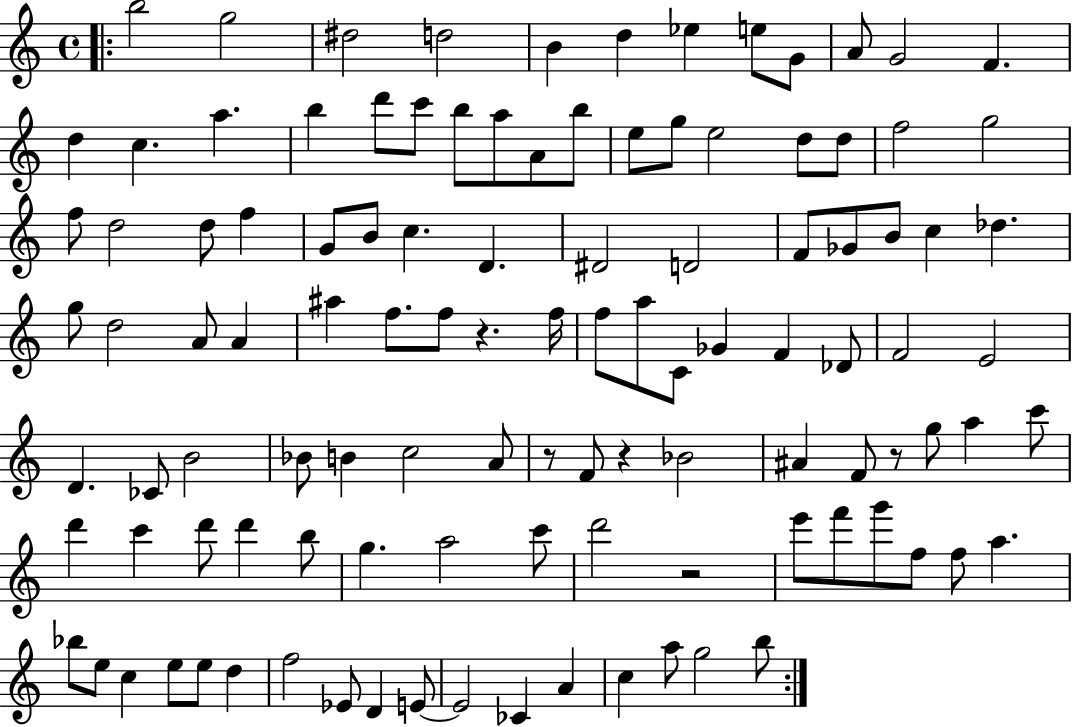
{
  \clef treble
  \time 4/4
  \defaultTimeSignature
  \key c \major
  \repeat volta 2 { \bar ".|:" b''2 g''2 | dis''2 d''2 | b'4 d''4 ees''4 e''8 g'8 | a'8 g'2 f'4. | \break d''4 c''4. a''4. | b''4 d'''8 c'''8 b''8 a''8 a'8 b''8 | e''8 g''8 e''2 d''8 d''8 | f''2 g''2 | \break f''8 d''2 d''8 f''4 | g'8 b'8 c''4. d'4. | dis'2 d'2 | f'8 ges'8 b'8 c''4 des''4. | \break g''8 d''2 a'8 a'4 | ais''4 f''8. f''8 r4. f''16 | f''8 a''8 c'8 ges'4 f'4 des'8 | f'2 e'2 | \break d'4. ces'8 b'2 | bes'8 b'4 c''2 a'8 | r8 f'8 r4 bes'2 | ais'4 f'8 r8 g''8 a''4 c'''8 | \break d'''4 c'''4 d'''8 d'''4 b''8 | g''4. a''2 c'''8 | d'''2 r2 | e'''8 f'''8 g'''8 f''8 f''8 a''4. | \break bes''8 e''8 c''4 e''8 e''8 d''4 | f''2 ees'8 d'4 e'8~ | e'2 ces'4 a'4 | c''4 a''8 g''2 b''8 | \break }
}